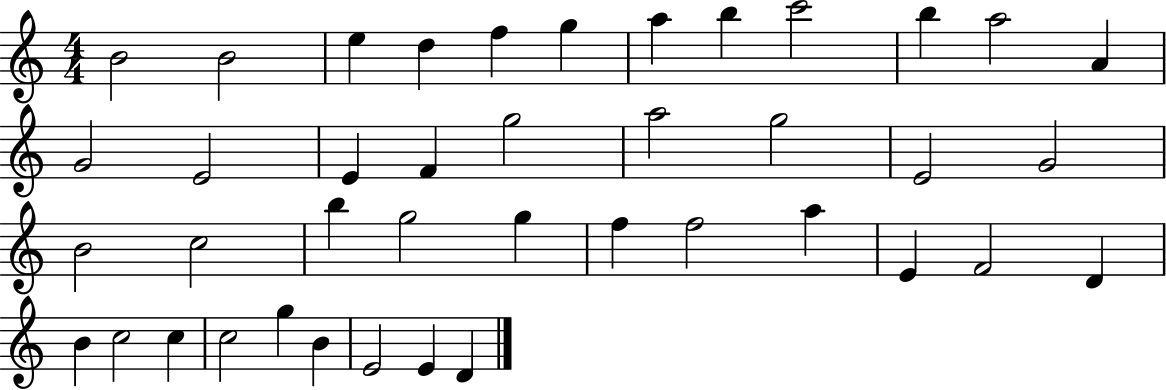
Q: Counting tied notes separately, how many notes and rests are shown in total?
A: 41